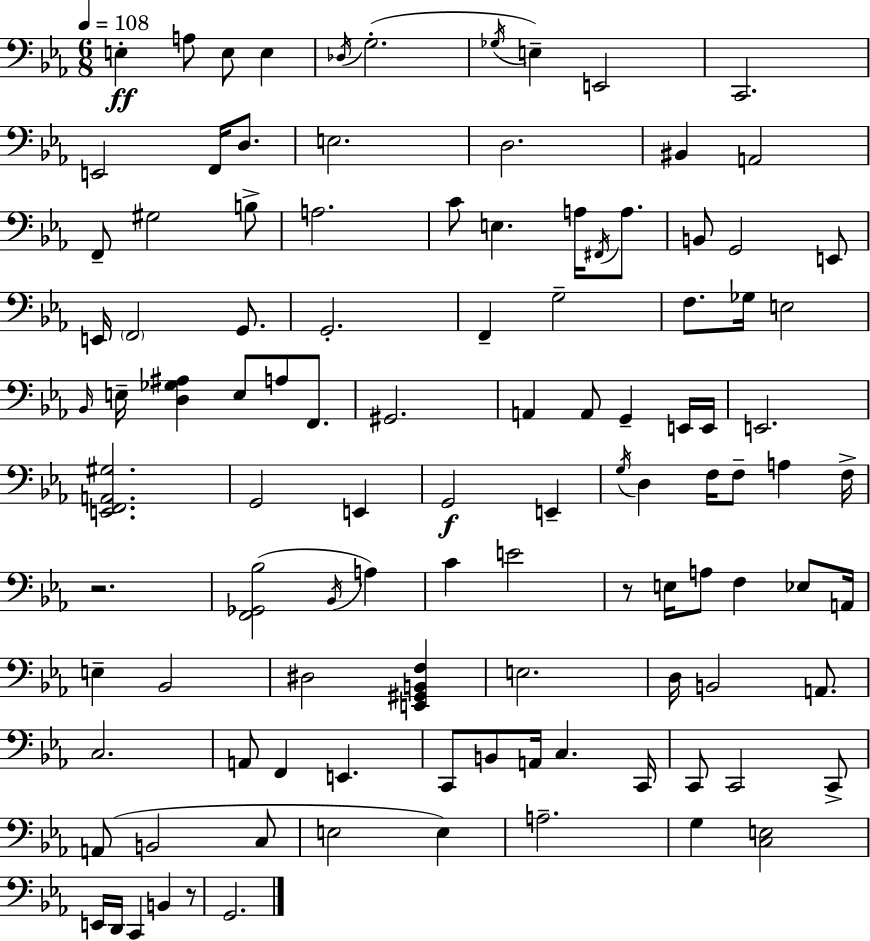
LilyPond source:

{
  \clef bass
  \numericTimeSignature
  \time 6/8
  \key ees \major
  \tempo 4 = 108
  e4-.\ff a8 e8 e4 | \acciaccatura { des16 }( g2.-. | \acciaccatura { ges16 } e4--) e,2 | c,2. | \break e,2 f,16 d8. | e2. | d2. | bis,4 a,2 | \break f,8-- gis2 b8-> | a2. | c'8 e4. a16 \acciaccatura { fis,16 } a8. | b,8 g,2 e,8 | \break e,16 \parenthesize f,2 g,8. | g,2.-. | f,4-- g2-- | f8. ges16 e2 | \break \grace { bes,16 } e16-- <d ges ais>4 e8 a8 f,8. | gis,2. | a,4 a,8 g,4-- e,16 e,16 | e,2. | \break <e, f, a, gis>2. | g,2 e,4 | g,2\f e,4-- | \acciaccatura { g16 } d4 f16 f8-- a4 f16-> | \break r2. | <f, ges, bes>2( \acciaccatura { bes,16 } a4) | c'4 e'2 | r8 e16 a8 f4 ees8 a,16 | \break e4-- bes,2 | dis2 <e, gis, b, f>4 | e2. | d16 b,2 a,8. | \break c2. | a,8 f,4 e,4. | c,8 b,8 a,16 c4. c,16 | c,8 c,2 c,8-> | \break a,8( b,2 c8 | e2 e4) | a2.-- | g4 <c e>2 | \break e,16 d,16 c,4 b,4 r8 | g,2. | \bar "|."
}